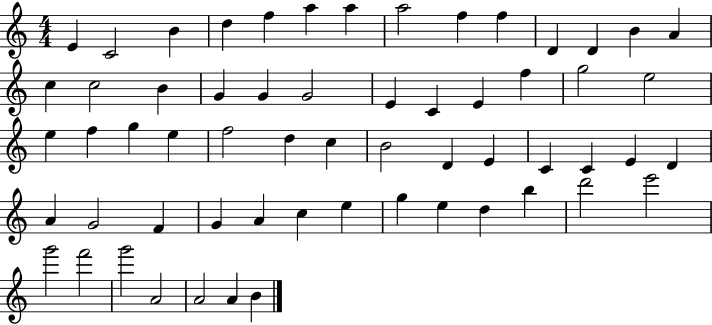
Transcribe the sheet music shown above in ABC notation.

X:1
T:
M:4/4
L:1/8
K:C
E2 C4 B2 | d2 f2 a2 a2 | a4 f2 f2 | D2 D2 B2 A2 |
c2 c4 B2 | G2 G2 G4 | E2 C2 E2 f2 | g4 e4 |
e2 f2 g2 e2 | f4 d2 c2 | B4 D2 E2 | C2 C2 E2 D2 |
A2 G4 F2 | G2 A2 c2 e2 | g2 e2 d2 b2 | d'4 e'4 |
g'4 f'4 | g'4 A4 | A4 A2 B2 |]